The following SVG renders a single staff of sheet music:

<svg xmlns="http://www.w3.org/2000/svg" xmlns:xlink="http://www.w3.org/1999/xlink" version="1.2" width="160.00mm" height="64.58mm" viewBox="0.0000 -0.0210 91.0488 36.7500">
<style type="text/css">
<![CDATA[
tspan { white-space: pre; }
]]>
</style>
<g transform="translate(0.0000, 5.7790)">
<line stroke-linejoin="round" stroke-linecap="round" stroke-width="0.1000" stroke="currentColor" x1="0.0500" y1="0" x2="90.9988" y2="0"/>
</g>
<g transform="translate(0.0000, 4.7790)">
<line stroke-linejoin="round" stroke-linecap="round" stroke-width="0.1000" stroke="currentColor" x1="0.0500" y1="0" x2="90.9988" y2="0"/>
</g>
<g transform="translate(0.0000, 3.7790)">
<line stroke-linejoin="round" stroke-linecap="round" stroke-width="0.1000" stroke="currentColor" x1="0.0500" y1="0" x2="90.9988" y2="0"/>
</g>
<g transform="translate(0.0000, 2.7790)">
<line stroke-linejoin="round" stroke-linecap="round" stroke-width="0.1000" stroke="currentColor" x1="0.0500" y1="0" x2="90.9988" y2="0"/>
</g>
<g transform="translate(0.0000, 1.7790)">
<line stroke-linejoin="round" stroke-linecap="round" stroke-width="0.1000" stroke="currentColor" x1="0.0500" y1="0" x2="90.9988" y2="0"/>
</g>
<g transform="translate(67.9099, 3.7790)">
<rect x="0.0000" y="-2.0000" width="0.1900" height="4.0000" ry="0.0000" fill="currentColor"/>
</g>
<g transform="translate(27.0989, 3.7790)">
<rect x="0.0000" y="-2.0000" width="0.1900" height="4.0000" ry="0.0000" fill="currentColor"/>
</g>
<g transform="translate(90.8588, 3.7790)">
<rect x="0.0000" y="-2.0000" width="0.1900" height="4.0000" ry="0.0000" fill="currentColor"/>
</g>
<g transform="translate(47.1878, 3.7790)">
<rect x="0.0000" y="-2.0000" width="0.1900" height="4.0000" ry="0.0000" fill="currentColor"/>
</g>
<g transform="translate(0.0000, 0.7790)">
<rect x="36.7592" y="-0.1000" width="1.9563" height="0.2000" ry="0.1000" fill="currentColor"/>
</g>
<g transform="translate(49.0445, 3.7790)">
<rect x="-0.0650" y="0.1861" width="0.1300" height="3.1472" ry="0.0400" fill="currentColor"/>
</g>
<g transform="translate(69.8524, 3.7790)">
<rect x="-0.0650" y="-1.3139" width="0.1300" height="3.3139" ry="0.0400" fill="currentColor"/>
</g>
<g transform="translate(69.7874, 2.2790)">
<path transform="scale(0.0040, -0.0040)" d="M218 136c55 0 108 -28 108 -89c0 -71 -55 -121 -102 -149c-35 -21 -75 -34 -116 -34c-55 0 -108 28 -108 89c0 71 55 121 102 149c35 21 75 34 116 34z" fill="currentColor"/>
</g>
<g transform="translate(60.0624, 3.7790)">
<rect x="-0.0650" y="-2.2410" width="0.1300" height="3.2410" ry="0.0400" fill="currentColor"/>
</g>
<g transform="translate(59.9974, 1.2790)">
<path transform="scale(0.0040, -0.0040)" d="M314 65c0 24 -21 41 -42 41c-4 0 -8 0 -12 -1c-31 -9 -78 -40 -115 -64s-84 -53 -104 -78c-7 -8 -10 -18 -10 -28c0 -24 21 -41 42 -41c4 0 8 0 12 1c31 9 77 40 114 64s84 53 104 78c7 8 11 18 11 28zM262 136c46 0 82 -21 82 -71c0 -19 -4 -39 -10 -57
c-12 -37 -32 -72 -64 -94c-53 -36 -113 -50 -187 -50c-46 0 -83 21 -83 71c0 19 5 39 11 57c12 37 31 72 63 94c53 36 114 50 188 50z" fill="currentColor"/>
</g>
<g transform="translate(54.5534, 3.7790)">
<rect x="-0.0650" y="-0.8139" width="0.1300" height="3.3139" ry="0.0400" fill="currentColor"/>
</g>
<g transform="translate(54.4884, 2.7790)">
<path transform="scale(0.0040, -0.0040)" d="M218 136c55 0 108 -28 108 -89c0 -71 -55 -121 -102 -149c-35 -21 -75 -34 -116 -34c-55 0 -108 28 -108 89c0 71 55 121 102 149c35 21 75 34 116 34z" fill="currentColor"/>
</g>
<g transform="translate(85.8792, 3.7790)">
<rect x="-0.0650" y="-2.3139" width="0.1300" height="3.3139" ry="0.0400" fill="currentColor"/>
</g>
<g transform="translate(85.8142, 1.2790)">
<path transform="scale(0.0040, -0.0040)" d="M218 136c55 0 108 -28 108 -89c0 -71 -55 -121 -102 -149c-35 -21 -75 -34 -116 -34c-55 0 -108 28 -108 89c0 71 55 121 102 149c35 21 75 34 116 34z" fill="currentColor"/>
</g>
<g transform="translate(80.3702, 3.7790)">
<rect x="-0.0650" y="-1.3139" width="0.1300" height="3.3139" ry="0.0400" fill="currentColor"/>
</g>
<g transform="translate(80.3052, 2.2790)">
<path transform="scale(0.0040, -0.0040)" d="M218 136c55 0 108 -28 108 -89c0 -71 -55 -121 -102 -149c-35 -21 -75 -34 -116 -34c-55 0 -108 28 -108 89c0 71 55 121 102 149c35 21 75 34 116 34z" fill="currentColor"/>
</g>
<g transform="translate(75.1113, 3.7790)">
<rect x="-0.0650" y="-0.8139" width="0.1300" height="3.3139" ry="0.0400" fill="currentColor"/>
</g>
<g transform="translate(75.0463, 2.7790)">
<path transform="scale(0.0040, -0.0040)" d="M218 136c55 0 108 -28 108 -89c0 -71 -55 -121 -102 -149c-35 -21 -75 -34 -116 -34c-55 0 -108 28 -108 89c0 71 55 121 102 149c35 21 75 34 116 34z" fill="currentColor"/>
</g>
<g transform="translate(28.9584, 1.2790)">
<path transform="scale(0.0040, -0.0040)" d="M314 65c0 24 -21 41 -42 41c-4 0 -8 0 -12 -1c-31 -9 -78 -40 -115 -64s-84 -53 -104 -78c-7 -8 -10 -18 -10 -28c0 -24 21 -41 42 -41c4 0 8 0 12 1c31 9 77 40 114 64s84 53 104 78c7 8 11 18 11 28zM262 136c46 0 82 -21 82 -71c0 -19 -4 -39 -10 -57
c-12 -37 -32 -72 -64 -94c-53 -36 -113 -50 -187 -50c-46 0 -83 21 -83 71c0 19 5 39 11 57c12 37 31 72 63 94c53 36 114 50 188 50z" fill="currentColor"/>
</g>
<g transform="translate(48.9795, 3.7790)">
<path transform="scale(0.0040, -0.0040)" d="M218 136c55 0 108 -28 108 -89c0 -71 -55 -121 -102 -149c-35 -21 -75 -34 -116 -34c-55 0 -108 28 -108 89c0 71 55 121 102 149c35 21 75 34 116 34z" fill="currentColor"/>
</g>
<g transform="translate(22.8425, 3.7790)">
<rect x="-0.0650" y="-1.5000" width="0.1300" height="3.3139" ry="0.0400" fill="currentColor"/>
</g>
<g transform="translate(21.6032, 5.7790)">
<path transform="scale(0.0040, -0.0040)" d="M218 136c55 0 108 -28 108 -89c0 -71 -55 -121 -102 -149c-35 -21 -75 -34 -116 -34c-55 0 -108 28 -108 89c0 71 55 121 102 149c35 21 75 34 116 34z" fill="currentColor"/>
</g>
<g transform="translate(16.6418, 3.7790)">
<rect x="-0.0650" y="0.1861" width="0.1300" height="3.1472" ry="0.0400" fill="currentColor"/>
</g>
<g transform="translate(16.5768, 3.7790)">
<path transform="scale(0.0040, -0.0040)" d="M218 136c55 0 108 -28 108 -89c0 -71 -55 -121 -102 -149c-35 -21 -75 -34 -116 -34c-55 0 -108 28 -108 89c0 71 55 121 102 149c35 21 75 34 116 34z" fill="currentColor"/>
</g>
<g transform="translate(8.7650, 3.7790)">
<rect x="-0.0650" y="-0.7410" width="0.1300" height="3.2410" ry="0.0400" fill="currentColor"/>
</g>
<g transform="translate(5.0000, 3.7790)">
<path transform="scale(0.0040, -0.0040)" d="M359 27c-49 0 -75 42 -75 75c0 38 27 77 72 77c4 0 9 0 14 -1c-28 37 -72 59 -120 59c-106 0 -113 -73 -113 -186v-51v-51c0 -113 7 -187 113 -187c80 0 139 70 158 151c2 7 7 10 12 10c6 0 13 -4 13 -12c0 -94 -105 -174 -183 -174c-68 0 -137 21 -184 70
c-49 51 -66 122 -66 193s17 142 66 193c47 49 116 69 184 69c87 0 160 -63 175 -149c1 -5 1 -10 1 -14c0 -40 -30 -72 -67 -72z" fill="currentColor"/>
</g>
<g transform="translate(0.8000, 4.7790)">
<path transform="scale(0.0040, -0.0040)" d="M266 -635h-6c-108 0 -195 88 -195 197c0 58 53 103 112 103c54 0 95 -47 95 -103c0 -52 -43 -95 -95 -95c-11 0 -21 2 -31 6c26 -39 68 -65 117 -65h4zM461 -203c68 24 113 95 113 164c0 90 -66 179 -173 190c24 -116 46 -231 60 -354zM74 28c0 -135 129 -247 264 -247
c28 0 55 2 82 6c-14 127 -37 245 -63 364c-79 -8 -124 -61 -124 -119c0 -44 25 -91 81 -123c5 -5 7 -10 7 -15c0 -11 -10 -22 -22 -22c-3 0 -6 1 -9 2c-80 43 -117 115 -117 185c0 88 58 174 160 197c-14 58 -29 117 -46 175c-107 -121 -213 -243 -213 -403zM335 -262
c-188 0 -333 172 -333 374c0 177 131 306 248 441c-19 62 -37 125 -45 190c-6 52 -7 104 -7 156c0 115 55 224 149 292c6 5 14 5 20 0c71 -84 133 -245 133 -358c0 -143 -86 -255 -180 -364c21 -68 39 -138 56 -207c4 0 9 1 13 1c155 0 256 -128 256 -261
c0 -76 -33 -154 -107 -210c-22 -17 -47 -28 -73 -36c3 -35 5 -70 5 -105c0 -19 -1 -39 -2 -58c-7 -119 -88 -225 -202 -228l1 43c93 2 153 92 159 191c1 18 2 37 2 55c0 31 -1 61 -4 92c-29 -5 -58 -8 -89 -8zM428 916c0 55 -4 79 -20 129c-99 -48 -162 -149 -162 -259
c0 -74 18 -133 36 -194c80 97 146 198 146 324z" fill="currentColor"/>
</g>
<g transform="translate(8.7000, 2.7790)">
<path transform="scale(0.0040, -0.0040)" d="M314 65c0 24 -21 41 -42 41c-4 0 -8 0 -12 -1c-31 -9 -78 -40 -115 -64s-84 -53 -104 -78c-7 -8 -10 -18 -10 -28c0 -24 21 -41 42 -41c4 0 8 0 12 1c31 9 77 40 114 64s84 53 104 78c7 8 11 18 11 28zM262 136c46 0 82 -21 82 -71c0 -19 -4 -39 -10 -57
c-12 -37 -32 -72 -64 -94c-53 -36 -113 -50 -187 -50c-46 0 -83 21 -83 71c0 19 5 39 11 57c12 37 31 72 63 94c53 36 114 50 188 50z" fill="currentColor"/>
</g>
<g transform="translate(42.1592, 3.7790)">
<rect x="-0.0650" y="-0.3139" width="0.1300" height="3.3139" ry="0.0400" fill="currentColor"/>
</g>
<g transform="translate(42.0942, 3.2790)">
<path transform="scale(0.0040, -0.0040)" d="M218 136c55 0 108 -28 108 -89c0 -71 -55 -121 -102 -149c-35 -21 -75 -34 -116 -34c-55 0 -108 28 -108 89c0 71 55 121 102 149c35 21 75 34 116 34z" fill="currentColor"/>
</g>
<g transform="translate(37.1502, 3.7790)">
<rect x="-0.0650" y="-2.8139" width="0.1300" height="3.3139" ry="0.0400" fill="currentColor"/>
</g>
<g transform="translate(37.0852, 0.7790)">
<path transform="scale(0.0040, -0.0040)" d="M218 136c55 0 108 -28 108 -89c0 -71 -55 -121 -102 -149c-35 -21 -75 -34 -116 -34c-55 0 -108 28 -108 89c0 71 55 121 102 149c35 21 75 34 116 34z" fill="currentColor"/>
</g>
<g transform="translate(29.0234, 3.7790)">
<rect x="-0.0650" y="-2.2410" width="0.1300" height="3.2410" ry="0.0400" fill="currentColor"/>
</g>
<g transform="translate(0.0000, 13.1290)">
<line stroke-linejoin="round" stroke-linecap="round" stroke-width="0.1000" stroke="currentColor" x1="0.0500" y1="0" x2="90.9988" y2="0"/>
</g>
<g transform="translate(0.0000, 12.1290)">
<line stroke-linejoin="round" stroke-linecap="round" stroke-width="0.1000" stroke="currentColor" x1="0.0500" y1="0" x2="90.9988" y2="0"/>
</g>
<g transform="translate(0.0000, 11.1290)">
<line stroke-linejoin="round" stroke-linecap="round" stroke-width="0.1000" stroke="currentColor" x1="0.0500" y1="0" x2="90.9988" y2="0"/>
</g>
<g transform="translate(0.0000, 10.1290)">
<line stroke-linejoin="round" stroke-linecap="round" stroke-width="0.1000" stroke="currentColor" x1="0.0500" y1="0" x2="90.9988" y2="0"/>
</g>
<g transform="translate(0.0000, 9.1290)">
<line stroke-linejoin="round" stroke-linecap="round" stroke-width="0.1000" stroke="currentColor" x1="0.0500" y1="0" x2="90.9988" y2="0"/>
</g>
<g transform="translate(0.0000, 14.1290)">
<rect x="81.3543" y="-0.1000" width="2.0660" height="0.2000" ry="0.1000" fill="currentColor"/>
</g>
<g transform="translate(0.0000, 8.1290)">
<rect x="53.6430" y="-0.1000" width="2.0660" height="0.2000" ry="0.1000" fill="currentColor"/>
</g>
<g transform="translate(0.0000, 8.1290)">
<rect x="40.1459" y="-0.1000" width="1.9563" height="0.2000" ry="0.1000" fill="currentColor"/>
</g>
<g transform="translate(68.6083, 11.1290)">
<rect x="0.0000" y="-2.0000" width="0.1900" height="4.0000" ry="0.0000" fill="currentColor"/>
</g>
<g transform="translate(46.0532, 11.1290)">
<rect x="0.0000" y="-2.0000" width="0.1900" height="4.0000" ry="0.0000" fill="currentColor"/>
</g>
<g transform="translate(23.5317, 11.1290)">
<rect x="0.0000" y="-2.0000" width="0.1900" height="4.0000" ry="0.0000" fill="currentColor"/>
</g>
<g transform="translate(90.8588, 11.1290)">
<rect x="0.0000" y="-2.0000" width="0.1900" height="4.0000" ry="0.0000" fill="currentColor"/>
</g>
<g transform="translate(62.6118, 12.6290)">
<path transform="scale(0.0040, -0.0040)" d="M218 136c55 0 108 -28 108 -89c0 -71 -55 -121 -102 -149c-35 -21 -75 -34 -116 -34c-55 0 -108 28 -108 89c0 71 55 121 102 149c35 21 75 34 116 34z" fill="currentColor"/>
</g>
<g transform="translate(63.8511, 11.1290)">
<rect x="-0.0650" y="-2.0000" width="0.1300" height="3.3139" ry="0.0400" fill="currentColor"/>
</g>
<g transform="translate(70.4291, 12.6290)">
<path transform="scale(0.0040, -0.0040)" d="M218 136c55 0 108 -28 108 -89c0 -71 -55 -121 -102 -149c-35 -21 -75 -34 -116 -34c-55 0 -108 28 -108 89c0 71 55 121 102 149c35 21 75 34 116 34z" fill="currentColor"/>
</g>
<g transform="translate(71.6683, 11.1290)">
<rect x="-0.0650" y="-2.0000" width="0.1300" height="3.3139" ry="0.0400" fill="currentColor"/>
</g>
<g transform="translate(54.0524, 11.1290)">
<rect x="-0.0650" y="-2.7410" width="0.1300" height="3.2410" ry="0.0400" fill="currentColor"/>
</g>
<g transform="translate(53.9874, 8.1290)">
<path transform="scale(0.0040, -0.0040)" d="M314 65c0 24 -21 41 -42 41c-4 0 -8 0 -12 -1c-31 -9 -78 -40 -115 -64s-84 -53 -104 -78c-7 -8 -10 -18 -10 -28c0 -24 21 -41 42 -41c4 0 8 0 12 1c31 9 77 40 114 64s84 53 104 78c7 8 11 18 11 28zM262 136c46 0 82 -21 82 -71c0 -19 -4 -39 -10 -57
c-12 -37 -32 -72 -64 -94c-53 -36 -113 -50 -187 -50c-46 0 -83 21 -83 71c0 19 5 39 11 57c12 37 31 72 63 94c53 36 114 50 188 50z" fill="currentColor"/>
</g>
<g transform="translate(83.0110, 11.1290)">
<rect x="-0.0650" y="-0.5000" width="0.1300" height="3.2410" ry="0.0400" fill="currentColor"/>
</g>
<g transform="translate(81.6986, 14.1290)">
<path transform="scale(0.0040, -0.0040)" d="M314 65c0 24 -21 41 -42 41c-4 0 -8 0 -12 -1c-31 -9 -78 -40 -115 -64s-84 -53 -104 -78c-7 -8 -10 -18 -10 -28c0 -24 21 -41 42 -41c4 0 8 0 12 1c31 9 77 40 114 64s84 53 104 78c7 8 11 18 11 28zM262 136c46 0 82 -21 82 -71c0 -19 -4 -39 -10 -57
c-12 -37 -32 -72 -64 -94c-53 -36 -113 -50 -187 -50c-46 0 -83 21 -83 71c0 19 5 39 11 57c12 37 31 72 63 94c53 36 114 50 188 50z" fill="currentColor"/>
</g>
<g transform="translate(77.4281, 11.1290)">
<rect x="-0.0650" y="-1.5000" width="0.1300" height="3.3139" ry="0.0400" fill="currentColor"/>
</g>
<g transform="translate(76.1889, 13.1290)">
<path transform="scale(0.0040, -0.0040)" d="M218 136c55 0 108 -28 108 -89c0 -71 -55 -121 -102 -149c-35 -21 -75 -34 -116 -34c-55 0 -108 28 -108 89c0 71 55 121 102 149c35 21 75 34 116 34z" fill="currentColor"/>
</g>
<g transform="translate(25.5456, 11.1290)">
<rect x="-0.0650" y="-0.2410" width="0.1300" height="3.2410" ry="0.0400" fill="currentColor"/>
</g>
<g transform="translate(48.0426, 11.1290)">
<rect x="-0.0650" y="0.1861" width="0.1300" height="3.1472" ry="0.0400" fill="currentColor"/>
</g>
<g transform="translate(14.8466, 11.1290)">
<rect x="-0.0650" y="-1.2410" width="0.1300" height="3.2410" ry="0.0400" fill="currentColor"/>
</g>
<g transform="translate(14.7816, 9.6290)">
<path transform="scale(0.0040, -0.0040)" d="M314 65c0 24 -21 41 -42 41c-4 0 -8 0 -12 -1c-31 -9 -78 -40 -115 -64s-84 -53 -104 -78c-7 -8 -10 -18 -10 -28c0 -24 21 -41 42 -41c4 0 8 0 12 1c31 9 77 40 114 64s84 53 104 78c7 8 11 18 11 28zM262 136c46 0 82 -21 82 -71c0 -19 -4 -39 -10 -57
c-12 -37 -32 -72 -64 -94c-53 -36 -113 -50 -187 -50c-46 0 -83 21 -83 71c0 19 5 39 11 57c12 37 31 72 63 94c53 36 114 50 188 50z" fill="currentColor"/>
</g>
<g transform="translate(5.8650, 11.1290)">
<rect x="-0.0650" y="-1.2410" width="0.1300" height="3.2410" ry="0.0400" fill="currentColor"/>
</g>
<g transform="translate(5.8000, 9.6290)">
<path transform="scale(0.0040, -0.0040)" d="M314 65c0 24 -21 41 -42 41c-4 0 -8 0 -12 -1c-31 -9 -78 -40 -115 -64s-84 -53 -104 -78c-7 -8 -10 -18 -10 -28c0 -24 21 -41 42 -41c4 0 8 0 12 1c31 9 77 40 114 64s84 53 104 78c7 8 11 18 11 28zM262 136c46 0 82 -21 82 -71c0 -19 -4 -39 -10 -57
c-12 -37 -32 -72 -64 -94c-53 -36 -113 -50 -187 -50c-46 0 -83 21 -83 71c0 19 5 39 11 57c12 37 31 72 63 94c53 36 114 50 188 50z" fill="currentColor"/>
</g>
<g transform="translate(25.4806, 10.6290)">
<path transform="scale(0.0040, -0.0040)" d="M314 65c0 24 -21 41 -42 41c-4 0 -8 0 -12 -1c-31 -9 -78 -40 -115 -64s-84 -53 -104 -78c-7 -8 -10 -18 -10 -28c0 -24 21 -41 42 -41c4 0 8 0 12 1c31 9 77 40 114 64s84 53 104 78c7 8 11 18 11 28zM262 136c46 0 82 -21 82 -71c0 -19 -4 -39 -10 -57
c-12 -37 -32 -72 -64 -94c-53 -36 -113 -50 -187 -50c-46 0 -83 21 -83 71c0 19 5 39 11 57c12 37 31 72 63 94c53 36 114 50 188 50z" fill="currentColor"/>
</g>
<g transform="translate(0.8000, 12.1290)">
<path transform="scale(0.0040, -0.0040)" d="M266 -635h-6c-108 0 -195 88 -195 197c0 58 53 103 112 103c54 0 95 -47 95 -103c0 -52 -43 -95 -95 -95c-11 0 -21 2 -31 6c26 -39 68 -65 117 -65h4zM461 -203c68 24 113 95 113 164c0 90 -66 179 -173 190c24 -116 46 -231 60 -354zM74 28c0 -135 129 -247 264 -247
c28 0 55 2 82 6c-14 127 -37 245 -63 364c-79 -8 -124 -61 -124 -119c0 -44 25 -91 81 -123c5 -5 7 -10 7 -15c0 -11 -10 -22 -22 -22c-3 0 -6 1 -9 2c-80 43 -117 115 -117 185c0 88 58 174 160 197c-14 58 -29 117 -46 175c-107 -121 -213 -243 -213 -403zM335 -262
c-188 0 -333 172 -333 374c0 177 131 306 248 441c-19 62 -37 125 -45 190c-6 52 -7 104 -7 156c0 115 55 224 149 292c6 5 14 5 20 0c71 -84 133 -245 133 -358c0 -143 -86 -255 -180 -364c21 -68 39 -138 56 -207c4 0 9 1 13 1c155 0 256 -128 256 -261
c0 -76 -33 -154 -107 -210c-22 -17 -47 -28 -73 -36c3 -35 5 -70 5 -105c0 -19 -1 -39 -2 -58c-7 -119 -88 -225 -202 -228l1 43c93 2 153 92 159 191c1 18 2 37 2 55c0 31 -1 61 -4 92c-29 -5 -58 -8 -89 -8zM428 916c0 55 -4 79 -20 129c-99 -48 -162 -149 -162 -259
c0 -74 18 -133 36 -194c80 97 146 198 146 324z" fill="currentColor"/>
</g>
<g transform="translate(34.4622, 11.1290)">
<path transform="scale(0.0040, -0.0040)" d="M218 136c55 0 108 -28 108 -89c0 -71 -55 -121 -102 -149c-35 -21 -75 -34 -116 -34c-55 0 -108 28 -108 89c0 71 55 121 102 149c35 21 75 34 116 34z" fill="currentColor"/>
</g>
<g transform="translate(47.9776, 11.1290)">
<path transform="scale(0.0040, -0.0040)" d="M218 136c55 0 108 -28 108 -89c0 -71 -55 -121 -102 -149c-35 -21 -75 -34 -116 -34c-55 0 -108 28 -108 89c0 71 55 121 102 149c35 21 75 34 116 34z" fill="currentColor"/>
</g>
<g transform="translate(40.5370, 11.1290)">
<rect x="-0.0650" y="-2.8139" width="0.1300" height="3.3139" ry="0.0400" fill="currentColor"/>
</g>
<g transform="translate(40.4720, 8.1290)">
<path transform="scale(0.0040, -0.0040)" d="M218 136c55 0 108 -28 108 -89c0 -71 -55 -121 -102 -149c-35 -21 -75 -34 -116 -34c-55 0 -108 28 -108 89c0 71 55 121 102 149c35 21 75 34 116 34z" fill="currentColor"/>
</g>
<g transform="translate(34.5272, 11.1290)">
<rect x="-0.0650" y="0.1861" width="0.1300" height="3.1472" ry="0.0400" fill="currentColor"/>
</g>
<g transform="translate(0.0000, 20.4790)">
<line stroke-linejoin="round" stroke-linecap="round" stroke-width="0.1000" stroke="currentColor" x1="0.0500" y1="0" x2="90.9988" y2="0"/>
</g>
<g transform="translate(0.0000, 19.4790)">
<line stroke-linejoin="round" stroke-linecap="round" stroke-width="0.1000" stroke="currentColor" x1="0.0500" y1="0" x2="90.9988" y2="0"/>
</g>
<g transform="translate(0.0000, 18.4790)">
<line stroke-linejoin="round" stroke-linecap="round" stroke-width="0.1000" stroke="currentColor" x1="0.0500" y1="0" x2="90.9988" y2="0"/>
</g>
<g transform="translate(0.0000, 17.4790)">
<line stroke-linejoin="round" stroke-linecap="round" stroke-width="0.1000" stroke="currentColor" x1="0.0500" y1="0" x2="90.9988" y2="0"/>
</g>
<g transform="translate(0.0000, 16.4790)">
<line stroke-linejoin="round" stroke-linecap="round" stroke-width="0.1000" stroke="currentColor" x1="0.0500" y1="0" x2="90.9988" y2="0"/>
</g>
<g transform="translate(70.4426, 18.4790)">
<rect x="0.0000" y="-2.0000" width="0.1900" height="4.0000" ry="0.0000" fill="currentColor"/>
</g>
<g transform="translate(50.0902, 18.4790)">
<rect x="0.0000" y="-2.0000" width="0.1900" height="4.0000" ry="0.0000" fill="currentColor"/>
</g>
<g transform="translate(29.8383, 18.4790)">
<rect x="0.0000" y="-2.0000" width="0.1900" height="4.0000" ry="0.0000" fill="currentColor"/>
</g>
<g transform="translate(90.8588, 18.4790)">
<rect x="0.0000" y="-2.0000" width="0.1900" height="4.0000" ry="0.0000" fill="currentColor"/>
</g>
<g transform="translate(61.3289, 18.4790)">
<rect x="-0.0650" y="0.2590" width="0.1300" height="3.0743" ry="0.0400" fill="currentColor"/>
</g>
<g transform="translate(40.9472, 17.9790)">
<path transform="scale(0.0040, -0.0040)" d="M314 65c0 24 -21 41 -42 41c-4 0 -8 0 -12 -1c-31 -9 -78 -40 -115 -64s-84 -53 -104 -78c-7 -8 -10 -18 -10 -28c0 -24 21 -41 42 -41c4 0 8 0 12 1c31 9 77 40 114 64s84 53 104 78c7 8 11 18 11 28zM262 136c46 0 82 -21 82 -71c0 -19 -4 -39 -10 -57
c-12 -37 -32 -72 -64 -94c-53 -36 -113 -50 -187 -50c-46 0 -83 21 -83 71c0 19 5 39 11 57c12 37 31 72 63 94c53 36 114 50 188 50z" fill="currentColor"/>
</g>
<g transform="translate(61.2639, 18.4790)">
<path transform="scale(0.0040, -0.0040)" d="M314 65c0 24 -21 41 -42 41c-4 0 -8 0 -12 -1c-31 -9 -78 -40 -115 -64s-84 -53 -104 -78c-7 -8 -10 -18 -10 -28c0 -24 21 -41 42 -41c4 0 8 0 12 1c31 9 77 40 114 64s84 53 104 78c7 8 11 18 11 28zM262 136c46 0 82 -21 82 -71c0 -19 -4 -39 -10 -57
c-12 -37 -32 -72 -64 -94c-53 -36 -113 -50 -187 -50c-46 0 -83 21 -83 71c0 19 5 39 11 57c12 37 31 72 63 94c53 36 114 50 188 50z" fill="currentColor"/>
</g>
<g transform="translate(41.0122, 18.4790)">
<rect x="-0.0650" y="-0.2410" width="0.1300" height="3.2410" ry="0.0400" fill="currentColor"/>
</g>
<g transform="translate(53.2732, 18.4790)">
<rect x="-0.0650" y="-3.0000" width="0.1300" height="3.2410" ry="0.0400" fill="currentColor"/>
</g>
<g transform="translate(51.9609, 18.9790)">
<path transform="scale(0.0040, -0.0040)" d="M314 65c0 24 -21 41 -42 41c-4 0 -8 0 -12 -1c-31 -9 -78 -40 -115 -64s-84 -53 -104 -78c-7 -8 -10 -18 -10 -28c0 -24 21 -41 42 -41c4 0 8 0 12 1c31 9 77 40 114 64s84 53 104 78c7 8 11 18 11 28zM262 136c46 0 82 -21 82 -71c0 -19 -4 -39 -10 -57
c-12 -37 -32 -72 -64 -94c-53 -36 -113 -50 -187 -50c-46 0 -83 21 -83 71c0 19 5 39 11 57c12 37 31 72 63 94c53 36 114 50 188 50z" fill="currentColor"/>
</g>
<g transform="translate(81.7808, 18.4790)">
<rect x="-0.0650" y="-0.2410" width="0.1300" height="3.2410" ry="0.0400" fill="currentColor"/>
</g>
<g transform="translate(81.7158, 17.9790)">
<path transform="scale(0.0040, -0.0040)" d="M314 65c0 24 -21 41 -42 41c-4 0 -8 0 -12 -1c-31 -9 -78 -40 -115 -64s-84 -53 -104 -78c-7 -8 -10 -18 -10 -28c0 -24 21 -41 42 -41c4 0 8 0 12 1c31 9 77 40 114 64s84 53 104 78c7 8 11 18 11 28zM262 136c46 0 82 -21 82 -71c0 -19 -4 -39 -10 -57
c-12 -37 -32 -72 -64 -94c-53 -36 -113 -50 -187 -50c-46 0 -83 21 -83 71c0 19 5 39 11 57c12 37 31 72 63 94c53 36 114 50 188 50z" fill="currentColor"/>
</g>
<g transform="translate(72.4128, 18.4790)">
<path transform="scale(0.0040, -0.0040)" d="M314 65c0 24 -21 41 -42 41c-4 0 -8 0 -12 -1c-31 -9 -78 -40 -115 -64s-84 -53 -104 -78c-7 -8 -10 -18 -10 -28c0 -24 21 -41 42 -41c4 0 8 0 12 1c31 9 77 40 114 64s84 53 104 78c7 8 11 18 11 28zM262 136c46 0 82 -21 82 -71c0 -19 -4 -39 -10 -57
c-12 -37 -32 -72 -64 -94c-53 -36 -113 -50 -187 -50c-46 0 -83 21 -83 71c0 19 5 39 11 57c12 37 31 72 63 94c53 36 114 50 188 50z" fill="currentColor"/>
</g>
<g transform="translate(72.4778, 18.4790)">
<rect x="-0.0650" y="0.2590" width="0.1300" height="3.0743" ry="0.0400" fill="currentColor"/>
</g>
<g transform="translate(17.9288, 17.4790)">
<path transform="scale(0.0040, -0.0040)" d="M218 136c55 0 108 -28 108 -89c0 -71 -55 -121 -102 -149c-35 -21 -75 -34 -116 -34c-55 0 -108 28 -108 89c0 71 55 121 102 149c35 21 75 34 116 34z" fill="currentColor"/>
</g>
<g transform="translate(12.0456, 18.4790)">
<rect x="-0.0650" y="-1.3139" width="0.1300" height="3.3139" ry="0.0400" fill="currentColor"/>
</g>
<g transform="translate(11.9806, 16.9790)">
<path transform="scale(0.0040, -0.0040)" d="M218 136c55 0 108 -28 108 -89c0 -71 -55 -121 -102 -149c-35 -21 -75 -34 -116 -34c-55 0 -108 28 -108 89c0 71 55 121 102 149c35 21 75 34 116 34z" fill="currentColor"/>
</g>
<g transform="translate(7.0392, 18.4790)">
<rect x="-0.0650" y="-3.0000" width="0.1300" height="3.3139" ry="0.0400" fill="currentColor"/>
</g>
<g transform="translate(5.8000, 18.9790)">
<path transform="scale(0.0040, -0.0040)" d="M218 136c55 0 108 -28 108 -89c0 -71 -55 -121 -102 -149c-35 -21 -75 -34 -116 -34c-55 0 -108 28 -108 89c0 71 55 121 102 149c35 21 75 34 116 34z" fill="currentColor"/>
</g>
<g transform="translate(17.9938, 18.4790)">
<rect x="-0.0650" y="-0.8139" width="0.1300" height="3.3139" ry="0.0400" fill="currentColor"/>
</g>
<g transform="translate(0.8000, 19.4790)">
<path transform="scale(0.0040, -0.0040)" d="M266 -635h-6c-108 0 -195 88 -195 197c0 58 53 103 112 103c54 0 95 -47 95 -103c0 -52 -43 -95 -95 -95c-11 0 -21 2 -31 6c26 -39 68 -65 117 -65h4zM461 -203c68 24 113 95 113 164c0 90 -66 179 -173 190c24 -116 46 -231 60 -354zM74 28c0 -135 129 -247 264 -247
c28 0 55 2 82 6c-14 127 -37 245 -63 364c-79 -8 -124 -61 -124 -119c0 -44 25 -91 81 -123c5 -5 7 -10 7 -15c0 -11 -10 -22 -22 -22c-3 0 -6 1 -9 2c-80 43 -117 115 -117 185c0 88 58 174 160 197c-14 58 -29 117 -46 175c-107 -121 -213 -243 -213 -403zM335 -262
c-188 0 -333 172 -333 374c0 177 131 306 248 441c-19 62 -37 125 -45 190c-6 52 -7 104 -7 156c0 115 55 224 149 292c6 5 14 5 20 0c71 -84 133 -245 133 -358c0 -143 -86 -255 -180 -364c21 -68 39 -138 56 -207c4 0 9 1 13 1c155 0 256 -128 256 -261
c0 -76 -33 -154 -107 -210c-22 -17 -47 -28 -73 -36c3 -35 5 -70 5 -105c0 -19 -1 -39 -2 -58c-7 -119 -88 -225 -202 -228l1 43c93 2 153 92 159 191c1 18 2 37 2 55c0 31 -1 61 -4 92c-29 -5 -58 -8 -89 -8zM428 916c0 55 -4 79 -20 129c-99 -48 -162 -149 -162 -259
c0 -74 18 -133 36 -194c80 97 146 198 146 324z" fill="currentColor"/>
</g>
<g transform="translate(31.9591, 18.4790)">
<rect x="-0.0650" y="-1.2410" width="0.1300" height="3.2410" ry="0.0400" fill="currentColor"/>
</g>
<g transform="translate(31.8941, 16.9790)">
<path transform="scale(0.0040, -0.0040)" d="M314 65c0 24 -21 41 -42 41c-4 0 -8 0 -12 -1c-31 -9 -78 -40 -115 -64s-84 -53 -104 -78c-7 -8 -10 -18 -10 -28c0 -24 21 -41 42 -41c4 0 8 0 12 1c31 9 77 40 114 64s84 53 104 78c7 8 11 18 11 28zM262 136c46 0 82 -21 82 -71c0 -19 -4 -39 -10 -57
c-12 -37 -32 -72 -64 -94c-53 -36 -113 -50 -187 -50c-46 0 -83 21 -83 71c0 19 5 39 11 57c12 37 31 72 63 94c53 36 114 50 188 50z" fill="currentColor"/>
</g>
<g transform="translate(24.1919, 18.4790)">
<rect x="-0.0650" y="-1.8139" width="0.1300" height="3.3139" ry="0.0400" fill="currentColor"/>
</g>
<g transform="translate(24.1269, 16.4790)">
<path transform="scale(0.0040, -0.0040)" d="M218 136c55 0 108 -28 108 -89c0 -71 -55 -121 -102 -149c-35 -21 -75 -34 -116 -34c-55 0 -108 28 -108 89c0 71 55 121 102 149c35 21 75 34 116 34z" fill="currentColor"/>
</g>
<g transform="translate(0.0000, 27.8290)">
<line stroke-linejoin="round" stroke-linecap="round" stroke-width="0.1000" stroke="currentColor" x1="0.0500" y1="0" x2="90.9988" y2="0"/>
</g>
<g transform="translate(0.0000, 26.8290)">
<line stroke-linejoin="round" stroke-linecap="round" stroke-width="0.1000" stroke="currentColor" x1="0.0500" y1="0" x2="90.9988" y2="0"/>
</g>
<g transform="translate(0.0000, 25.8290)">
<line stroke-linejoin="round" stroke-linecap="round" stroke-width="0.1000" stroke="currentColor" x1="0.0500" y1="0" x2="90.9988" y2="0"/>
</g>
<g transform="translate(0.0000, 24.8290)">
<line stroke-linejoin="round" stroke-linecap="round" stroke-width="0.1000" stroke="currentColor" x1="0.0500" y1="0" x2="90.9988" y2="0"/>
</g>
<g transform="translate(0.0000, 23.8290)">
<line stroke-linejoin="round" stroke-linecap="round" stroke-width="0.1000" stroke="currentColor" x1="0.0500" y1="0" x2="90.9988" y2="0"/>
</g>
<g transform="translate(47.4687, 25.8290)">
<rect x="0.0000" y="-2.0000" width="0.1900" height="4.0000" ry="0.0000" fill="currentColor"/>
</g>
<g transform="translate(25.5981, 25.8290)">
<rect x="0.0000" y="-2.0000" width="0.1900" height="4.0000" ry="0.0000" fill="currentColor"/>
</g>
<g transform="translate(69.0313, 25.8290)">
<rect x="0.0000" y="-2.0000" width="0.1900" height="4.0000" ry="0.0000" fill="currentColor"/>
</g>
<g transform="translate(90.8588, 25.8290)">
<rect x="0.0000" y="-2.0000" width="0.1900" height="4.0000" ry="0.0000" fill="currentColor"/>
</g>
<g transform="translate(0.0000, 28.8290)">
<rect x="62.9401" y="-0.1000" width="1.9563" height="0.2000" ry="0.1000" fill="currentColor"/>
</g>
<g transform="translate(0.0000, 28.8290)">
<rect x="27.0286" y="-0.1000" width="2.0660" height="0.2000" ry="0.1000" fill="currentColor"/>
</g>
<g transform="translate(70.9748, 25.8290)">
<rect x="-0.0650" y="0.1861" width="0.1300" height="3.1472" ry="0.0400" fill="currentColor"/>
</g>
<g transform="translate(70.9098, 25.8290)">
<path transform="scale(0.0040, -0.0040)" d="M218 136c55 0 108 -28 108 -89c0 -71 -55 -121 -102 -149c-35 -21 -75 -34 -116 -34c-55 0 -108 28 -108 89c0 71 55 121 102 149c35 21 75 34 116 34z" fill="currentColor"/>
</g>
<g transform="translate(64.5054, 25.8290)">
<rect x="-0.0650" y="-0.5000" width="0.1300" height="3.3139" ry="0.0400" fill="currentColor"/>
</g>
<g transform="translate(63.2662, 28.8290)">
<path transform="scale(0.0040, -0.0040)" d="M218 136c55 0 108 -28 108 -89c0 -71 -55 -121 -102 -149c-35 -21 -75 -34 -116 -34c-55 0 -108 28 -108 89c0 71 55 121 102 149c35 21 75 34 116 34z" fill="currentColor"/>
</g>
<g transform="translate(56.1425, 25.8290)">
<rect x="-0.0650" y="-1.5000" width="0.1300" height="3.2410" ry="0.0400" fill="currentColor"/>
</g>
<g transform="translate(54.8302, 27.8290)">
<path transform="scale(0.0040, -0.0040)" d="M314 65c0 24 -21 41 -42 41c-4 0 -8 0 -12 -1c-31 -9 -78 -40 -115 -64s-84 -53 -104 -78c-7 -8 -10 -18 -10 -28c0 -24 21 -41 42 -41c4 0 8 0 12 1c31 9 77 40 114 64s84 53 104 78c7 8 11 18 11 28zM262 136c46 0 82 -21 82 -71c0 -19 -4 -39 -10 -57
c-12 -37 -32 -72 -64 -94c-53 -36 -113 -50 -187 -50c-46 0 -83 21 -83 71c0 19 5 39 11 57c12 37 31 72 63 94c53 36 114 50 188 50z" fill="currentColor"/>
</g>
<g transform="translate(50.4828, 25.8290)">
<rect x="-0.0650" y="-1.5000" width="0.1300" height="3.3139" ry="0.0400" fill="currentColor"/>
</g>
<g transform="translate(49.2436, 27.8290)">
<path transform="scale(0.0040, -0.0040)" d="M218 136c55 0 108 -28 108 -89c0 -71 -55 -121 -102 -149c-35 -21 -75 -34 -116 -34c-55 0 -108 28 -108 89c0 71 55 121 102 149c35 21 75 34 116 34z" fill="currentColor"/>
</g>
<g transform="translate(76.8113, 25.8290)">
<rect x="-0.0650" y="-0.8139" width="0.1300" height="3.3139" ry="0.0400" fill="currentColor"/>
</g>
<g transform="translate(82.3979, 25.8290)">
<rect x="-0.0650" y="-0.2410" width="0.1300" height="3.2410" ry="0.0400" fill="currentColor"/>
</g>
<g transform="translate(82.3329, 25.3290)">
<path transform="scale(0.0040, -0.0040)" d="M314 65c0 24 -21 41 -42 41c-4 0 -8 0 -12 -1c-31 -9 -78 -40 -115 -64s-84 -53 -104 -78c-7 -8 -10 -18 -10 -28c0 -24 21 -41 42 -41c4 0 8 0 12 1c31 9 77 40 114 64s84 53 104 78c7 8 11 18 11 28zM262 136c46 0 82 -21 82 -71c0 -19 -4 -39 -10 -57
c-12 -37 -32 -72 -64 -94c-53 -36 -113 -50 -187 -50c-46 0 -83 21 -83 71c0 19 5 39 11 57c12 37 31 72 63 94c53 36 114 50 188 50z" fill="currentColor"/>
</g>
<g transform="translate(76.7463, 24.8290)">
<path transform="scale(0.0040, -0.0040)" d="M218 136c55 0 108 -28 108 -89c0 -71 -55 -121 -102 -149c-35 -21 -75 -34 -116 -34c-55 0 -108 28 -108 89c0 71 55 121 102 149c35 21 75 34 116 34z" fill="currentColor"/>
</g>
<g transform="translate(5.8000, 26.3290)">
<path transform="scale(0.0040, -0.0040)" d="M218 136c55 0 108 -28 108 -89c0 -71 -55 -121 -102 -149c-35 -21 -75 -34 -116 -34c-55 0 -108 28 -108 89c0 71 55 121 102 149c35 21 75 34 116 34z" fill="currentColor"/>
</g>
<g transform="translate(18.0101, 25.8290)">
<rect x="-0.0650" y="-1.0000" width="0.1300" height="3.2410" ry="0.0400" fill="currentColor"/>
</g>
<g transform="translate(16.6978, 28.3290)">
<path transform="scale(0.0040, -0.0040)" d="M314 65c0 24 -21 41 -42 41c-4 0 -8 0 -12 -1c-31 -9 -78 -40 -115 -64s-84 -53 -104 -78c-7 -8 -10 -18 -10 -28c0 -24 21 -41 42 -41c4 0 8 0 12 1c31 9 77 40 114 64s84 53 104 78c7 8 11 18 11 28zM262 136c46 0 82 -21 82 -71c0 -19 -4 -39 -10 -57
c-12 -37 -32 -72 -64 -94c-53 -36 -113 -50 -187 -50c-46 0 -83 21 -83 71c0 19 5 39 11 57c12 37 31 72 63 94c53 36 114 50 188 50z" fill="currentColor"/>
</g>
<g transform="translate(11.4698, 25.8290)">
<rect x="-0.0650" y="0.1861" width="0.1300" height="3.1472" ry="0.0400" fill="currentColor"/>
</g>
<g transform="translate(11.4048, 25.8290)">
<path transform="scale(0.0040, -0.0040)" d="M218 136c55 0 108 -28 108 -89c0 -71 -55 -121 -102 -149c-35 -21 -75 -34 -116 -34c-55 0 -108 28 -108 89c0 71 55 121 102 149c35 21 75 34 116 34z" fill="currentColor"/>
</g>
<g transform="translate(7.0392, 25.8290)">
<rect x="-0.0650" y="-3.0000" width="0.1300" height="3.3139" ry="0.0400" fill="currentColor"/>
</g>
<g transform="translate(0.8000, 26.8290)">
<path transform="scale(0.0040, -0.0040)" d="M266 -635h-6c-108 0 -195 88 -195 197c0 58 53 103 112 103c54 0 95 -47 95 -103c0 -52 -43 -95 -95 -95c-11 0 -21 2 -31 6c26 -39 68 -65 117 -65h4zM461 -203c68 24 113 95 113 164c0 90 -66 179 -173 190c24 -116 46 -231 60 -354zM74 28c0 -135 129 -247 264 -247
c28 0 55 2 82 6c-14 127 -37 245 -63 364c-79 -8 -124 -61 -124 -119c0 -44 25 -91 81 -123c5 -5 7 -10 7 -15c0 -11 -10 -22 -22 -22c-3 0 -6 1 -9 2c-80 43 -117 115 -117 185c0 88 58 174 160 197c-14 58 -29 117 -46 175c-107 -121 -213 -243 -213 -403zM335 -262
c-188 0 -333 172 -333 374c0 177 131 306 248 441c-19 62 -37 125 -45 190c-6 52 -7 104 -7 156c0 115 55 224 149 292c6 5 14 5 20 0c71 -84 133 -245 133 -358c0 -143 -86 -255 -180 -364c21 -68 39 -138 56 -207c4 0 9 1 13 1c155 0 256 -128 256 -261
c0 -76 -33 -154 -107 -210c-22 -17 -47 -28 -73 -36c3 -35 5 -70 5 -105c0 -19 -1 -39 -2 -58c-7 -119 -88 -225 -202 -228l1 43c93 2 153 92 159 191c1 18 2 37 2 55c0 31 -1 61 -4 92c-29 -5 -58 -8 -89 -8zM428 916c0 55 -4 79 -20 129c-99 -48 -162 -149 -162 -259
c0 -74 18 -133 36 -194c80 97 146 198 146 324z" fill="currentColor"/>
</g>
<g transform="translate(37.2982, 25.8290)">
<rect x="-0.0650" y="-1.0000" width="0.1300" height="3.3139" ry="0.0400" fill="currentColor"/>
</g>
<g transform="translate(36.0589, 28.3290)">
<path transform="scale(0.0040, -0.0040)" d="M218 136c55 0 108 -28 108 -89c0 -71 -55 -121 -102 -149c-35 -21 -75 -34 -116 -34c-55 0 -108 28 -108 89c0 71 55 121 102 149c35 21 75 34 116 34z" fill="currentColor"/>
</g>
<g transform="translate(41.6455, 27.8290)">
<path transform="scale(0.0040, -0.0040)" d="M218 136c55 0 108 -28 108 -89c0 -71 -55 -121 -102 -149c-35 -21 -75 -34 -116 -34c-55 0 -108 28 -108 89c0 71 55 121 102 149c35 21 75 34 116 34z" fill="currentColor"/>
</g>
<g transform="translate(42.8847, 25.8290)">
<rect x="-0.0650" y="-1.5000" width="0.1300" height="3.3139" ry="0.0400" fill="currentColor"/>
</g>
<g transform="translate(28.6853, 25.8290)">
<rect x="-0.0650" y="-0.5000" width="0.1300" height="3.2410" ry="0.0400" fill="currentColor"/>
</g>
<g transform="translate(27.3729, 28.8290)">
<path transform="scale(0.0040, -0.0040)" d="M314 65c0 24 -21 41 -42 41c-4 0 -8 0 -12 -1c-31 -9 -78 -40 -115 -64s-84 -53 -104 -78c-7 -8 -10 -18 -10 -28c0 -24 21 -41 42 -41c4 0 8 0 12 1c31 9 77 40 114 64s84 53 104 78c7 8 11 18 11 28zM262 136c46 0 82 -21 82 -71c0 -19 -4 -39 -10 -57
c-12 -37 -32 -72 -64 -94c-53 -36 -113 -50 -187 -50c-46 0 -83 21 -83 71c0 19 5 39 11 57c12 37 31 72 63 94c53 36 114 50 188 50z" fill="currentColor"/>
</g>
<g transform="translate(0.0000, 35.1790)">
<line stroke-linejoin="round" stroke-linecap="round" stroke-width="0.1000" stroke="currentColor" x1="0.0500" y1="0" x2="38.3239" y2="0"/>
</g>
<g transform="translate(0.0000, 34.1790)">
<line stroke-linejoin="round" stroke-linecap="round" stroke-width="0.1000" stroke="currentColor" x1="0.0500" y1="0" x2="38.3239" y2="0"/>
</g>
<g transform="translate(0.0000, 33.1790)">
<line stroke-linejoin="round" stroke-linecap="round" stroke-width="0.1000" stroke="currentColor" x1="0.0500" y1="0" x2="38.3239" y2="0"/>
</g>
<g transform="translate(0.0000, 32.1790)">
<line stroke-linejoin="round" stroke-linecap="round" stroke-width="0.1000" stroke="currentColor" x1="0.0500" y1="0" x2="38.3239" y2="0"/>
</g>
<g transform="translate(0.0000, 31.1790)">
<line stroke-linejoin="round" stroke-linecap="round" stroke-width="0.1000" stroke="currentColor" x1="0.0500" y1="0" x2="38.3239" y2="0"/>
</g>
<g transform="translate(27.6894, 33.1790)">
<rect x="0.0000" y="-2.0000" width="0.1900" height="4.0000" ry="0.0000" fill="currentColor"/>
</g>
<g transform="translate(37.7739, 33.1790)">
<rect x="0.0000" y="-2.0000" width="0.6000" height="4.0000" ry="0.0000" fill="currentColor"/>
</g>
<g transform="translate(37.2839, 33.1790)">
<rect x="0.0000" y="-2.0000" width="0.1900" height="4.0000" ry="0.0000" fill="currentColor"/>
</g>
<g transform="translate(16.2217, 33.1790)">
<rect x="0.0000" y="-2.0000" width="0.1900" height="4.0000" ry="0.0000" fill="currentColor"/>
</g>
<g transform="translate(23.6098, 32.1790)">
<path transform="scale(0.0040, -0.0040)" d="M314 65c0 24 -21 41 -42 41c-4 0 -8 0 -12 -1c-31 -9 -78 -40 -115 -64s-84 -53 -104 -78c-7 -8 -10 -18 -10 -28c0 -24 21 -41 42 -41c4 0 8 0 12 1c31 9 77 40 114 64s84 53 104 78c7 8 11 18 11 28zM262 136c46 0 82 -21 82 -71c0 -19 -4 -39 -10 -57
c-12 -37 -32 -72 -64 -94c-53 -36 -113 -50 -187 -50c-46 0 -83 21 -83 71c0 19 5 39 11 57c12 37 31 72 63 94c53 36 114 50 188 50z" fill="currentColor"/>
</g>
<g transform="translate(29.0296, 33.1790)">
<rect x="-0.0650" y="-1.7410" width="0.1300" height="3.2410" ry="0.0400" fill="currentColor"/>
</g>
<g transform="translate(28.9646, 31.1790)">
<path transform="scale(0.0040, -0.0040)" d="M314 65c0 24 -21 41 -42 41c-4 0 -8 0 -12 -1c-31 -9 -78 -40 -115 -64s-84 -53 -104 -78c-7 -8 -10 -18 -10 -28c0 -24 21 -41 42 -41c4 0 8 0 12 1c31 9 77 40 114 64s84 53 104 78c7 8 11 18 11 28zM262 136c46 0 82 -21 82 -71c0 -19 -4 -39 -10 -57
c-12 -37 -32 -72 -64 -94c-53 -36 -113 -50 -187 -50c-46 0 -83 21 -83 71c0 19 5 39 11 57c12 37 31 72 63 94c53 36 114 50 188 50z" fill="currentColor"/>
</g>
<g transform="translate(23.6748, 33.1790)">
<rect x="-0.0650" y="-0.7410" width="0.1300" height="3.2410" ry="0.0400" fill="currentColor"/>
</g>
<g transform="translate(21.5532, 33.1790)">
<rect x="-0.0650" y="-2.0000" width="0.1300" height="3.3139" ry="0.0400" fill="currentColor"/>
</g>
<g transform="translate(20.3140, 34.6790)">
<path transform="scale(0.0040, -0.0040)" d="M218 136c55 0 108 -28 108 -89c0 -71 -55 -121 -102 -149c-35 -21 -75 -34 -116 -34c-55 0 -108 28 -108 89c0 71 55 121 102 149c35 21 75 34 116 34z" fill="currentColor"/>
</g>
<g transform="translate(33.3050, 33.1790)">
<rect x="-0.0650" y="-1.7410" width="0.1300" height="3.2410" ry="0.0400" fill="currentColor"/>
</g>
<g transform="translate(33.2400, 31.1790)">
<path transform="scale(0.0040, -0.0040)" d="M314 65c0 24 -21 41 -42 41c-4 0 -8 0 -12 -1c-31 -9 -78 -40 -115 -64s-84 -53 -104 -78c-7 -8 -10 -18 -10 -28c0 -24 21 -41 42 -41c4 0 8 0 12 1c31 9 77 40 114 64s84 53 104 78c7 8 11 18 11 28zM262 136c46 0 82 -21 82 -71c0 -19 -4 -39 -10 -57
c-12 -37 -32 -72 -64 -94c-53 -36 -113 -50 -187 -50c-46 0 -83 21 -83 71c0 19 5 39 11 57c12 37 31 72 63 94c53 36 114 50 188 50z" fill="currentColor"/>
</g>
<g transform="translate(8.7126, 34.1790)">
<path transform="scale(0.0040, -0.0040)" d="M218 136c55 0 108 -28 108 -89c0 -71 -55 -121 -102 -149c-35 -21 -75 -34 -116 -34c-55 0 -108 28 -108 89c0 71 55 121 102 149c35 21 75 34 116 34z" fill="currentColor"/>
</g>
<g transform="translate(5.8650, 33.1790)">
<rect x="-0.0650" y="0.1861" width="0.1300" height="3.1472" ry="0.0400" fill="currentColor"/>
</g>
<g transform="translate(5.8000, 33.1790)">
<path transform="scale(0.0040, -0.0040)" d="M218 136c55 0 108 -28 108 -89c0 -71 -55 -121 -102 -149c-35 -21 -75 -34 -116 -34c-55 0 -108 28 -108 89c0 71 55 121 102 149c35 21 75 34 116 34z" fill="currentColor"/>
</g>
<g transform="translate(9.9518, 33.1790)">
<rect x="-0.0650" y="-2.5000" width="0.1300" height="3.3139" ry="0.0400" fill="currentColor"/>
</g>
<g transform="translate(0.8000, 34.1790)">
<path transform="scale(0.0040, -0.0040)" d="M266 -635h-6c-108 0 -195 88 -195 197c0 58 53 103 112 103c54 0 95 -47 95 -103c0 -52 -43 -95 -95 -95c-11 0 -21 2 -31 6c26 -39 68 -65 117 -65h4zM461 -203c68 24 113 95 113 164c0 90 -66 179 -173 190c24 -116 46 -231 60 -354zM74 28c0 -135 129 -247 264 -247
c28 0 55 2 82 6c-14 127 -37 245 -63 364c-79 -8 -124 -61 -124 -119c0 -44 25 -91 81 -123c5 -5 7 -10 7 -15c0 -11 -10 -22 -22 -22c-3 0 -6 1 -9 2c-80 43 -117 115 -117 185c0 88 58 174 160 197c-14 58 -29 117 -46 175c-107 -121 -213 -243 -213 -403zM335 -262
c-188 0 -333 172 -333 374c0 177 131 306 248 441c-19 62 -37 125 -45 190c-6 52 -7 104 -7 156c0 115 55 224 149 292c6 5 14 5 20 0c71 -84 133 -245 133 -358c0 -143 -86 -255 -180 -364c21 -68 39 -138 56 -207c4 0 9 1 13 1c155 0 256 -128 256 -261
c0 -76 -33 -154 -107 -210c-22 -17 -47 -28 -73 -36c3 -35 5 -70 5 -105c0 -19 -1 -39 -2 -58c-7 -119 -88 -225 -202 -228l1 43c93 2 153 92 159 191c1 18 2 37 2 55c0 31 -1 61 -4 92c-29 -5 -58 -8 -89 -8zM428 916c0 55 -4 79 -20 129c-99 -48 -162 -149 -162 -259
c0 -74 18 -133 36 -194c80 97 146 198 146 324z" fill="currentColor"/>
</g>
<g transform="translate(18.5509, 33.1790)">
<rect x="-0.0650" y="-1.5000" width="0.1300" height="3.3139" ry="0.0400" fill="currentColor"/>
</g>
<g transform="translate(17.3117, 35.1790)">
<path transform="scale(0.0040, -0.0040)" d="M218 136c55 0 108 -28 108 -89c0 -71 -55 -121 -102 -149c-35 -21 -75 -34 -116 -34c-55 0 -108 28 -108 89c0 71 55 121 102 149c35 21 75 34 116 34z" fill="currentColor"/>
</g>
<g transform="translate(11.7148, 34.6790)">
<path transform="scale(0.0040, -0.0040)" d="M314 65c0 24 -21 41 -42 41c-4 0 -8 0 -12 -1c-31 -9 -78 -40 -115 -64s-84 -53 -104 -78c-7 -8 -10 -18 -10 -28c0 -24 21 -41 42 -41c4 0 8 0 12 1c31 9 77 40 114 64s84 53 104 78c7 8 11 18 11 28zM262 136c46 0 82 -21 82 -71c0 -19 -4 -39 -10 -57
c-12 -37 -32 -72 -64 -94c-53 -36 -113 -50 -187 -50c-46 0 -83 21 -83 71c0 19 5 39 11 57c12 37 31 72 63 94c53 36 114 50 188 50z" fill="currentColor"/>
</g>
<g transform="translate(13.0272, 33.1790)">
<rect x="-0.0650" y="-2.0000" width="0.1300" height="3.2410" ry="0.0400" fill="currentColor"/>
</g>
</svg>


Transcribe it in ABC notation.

X:1
T:
M:C
L:1/8
K:C
d4 B2 E2 | g4 a2 c2 | B2 d2 g4 | e2 d2 e2 g2 |
e4 e4 | c4 B2 a2 | B2 a4 F2 | F2 E2 C4 |
A2 e2 d2 f2 | e4 c4 | A4 B4 | B4 c4 |
A2 B2 D4 | C4 D2 E2 | E2 E4 C2 | B2 d2 c4 |
B2 G2 F4 | E2 F2 d4 | f4 f4 |]